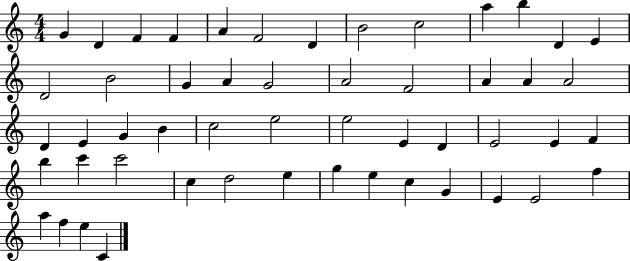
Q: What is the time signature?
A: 4/4